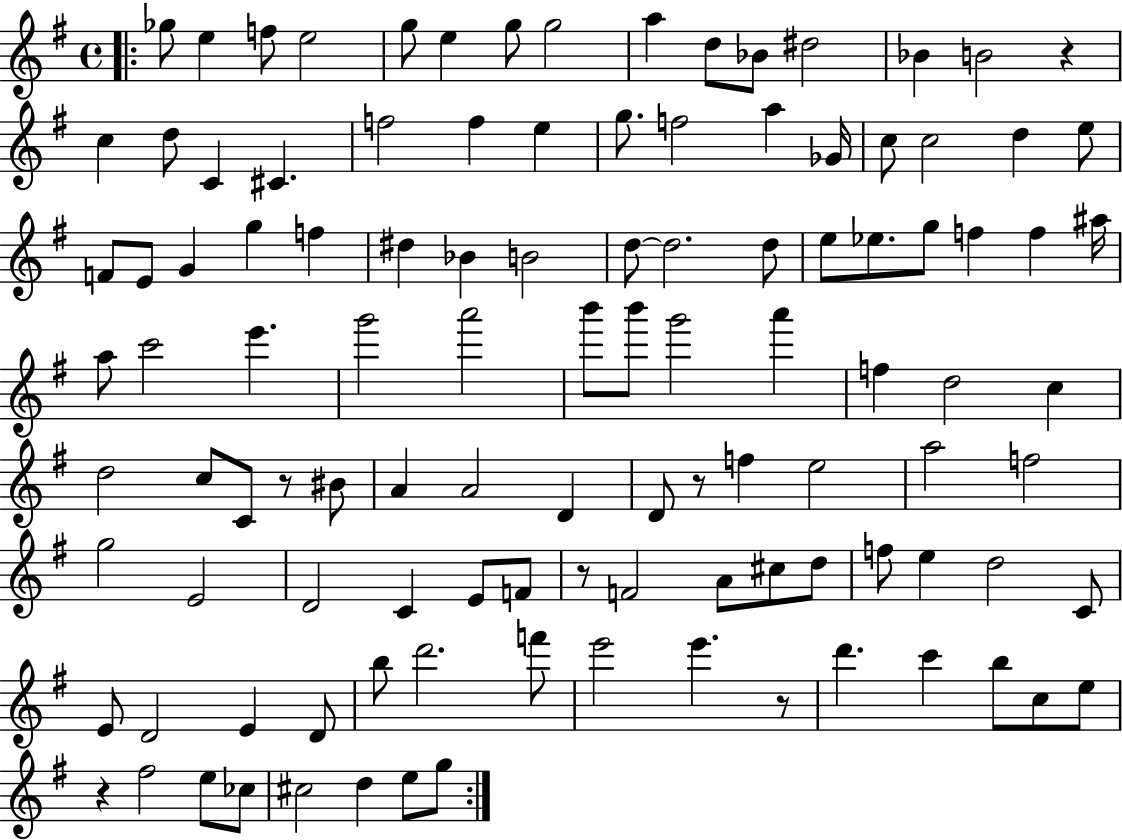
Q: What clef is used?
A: treble